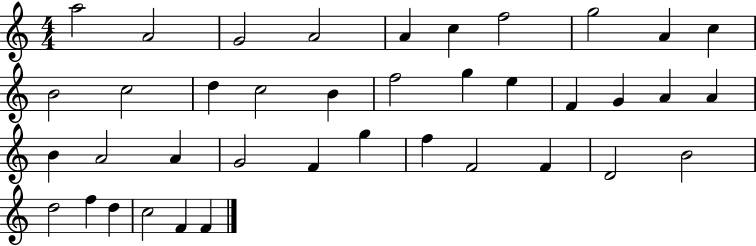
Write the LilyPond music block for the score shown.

{
  \clef treble
  \numericTimeSignature
  \time 4/4
  \key c \major
  a''2 a'2 | g'2 a'2 | a'4 c''4 f''2 | g''2 a'4 c''4 | \break b'2 c''2 | d''4 c''2 b'4 | f''2 g''4 e''4 | f'4 g'4 a'4 a'4 | \break b'4 a'2 a'4 | g'2 f'4 g''4 | f''4 f'2 f'4 | d'2 b'2 | \break d''2 f''4 d''4 | c''2 f'4 f'4 | \bar "|."
}